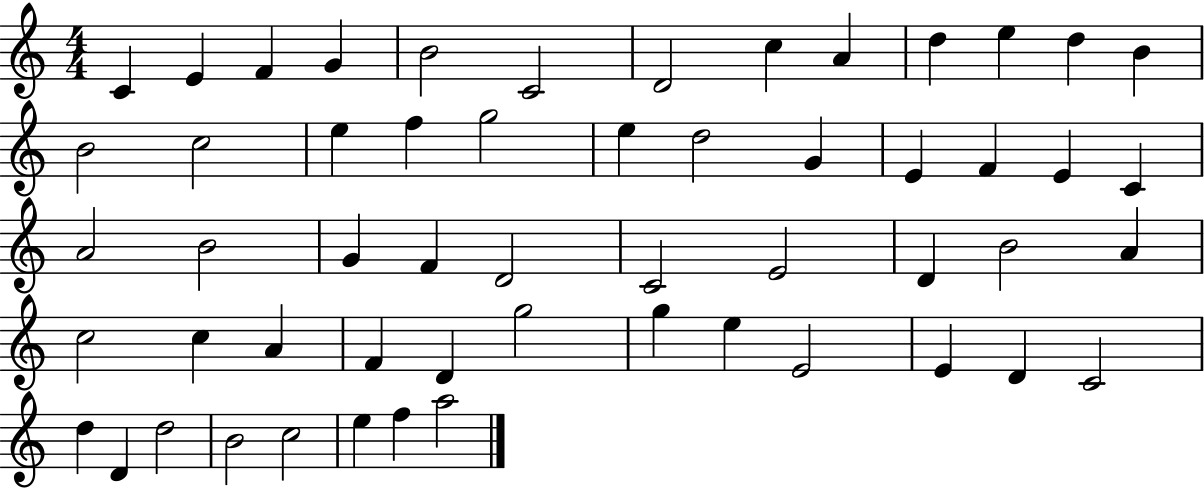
C4/q E4/q F4/q G4/q B4/h C4/h D4/h C5/q A4/q D5/q E5/q D5/q B4/q B4/h C5/h E5/q F5/q G5/h E5/q D5/h G4/q E4/q F4/q E4/q C4/q A4/h B4/h G4/q F4/q D4/h C4/h E4/h D4/q B4/h A4/q C5/h C5/q A4/q F4/q D4/q G5/h G5/q E5/q E4/h E4/q D4/q C4/h D5/q D4/q D5/h B4/h C5/h E5/q F5/q A5/h